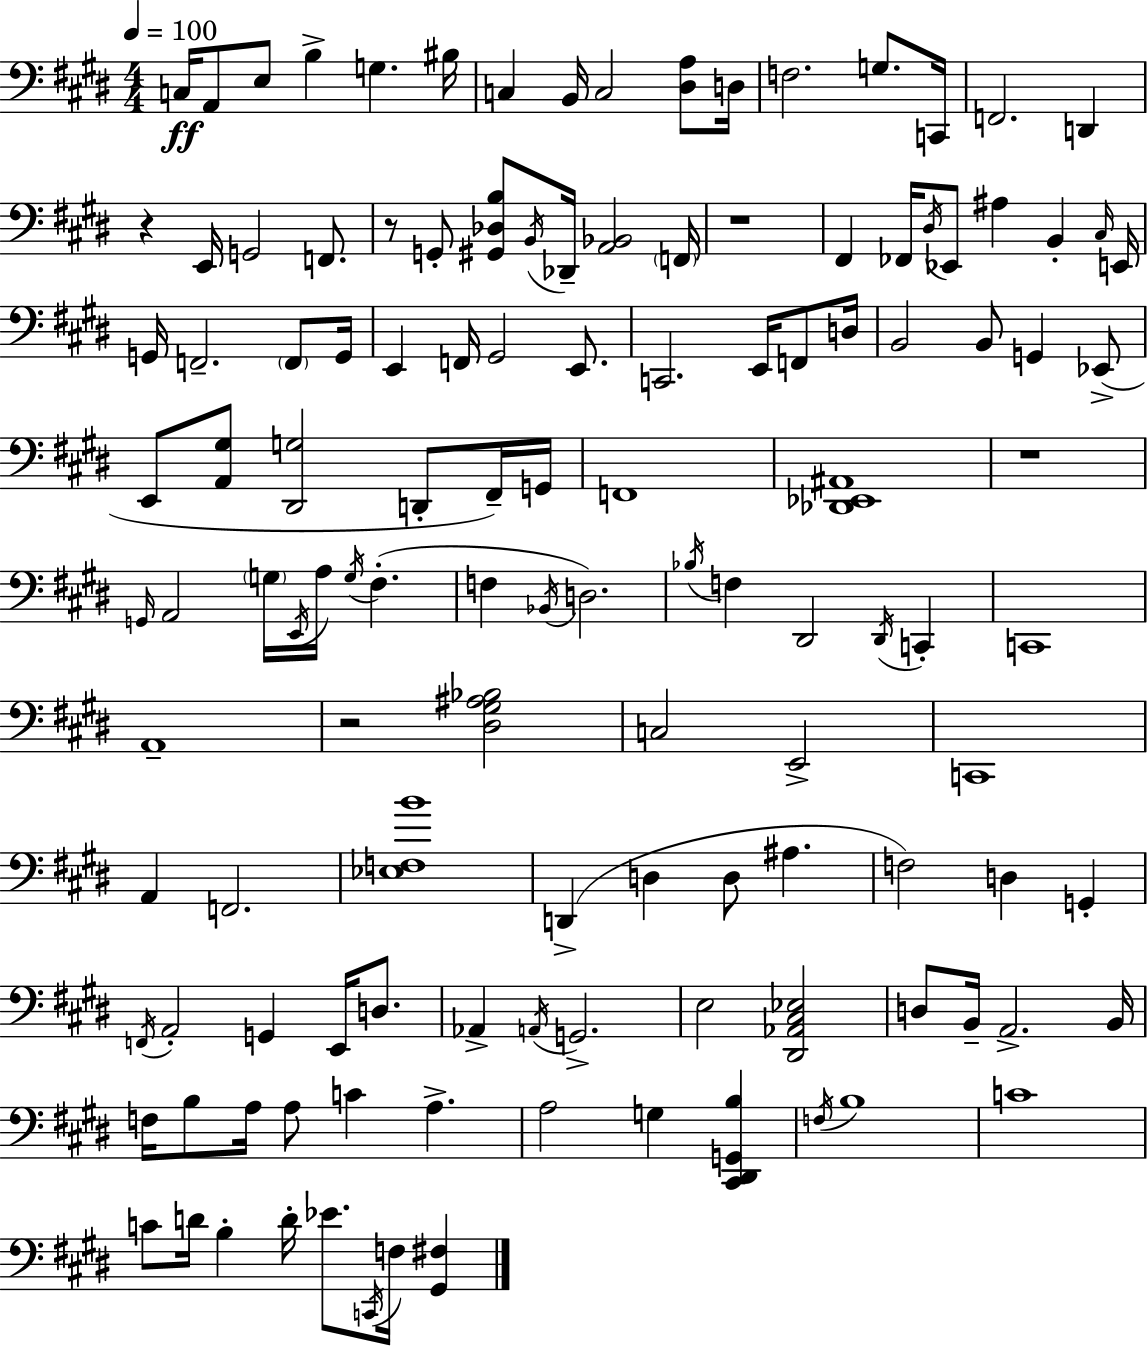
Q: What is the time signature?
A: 4/4